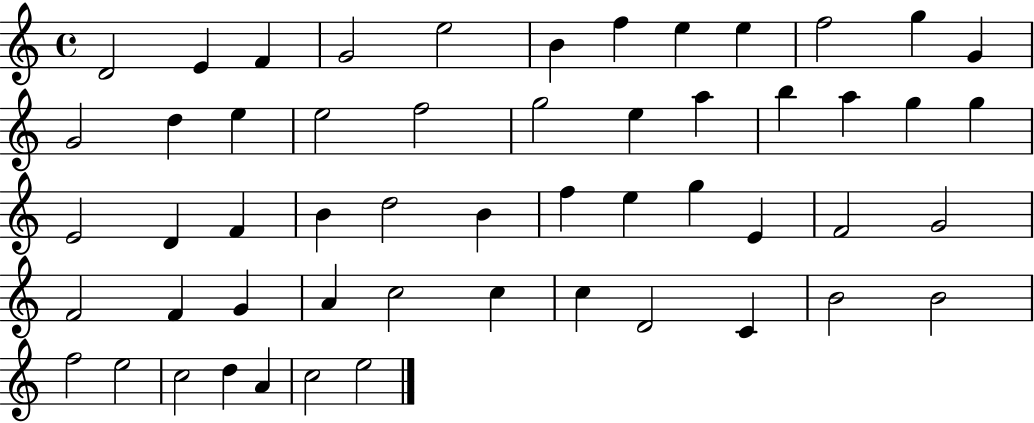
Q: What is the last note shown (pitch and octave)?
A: E5